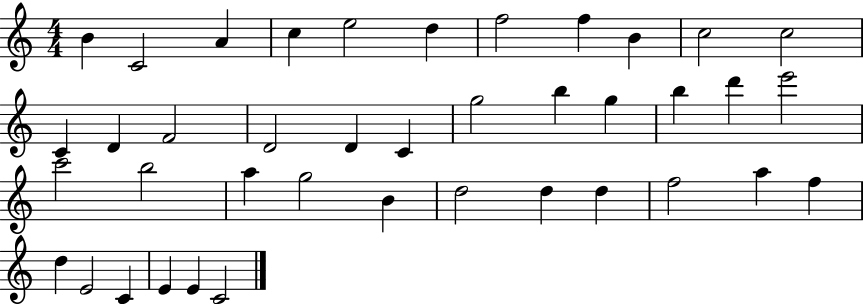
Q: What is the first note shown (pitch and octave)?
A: B4